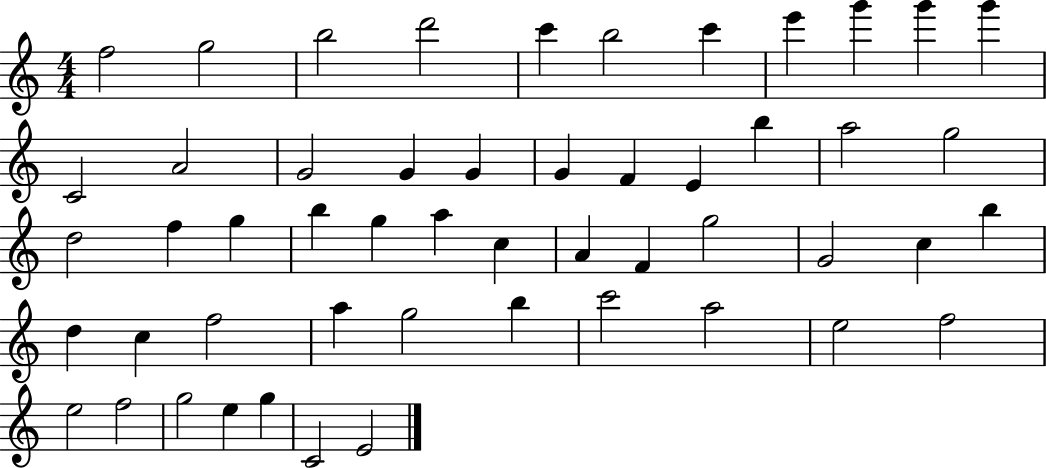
{
  \clef treble
  \numericTimeSignature
  \time 4/4
  \key c \major
  f''2 g''2 | b''2 d'''2 | c'''4 b''2 c'''4 | e'''4 g'''4 g'''4 g'''4 | \break c'2 a'2 | g'2 g'4 g'4 | g'4 f'4 e'4 b''4 | a''2 g''2 | \break d''2 f''4 g''4 | b''4 g''4 a''4 c''4 | a'4 f'4 g''2 | g'2 c''4 b''4 | \break d''4 c''4 f''2 | a''4 g''2 b''4 | c'''2 a''2 | e''2 f''2 | \break e''2 f''2 | g''2 e''4 g''4 | c'2 e'2 | \bar "|."
}